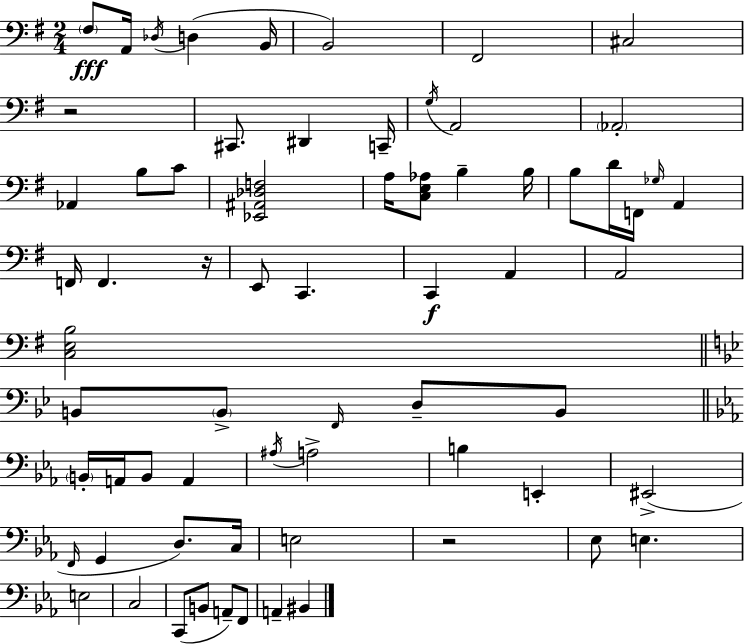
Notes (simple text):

F#3/e A2/s {Db3/s} D3/q B2/s B2/h F#2/h C#3/h R/h C#2/e. D#2/q C2/s {G3/s} A2/h Ab2/h Ab2/q B3/e C4/e [Eb2,A#2,Db3,F3]/h A3/s [C3,E3,Ab3]/e B3/q B3/s B3/e D4/s F2/s {Gb3/s} A2/q F2/s F2/q. R/s E2/e C2/q. C2/q A2/q A2/h [C3,E3,B3]/h B2/e B2/e {F2/s} D3/e B2/e B2/s A2/s B2/e A2/q {A#3/s} A3/h B3/q E2/q E#2/h {F2/s} G2/q D3/e. C3/s E3/h R/h Eb3/e E3/q. E3/h C3/h C2/e B2/e A2/e F2/e A2/q B#2/q